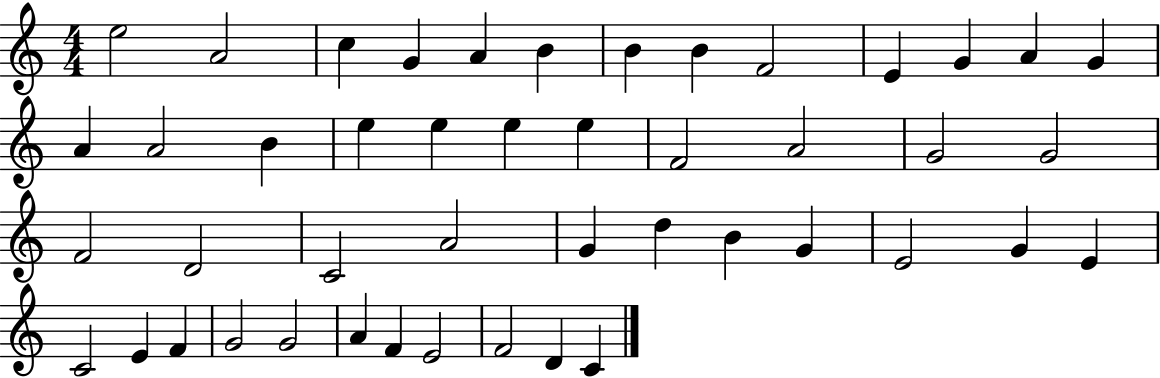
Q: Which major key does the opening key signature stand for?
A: C major